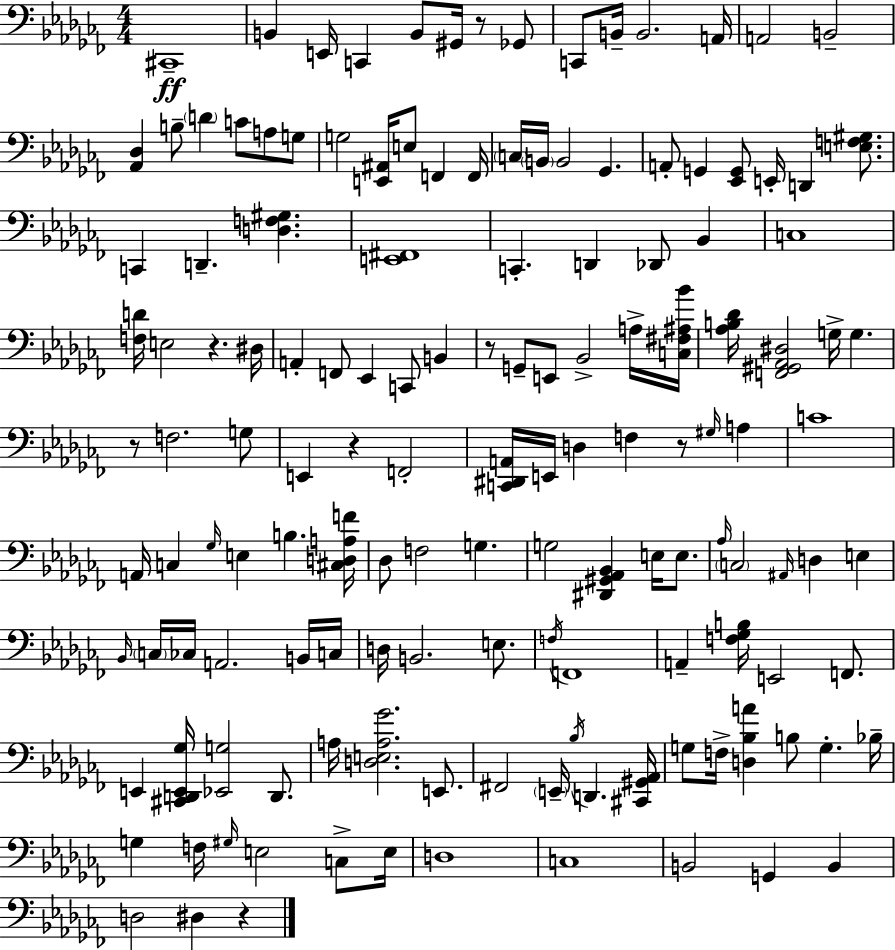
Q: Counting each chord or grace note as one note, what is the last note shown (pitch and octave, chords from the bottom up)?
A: D#3